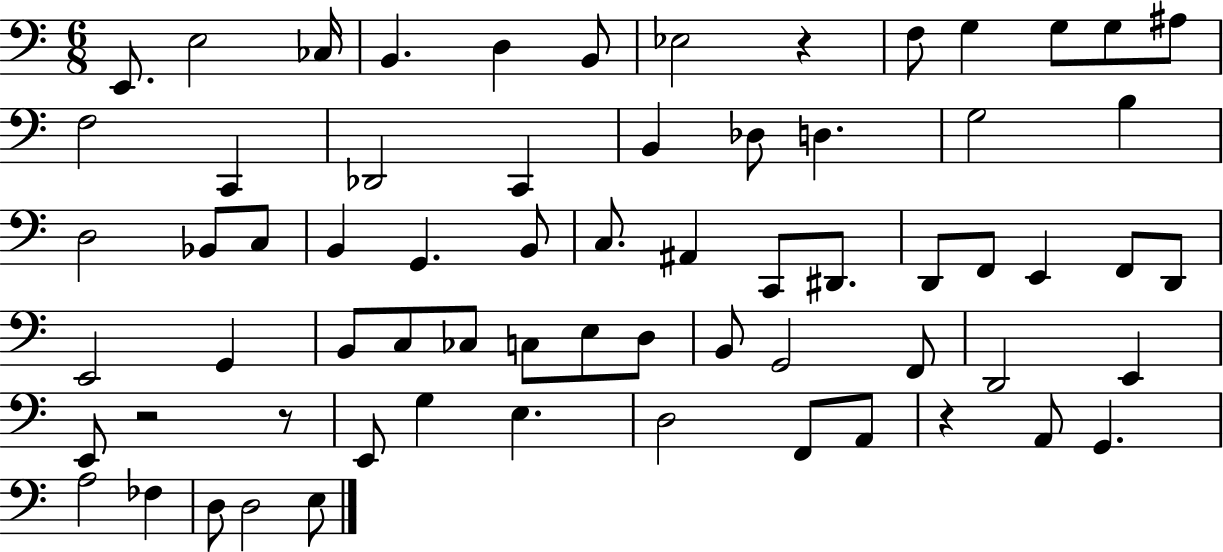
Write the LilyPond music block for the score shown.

{
  \clef bass
  \numericTimeSignature
  \time 6/8
  \key c \major
  e,8. e2 ces16 | b,4. d4 b,8 | ees2 r4 | f8 g4 g8 g8 ais8 | \break f2 c,4 | des,2 c,4 | b,4 des8 d4. | g2 b4 | \break d2 bes,8 c8 | b,4 g,4. b,8 | c8. ais,4 c,8 dis,8. | d,8 f,8 e,4 f,8 d,8 | \break e,2 g,4 | b,8 c8 ces8 c8 e8 d8 | b,8 g,2 f,8 | d,2 e,4 | \break e,8 r2 r8 | e,8 g4 e4. | d2 f,8 a,8 | r4 a,8 g,4. | \break a2 fes4 | d8 d2 e8 | \bar "|."
}